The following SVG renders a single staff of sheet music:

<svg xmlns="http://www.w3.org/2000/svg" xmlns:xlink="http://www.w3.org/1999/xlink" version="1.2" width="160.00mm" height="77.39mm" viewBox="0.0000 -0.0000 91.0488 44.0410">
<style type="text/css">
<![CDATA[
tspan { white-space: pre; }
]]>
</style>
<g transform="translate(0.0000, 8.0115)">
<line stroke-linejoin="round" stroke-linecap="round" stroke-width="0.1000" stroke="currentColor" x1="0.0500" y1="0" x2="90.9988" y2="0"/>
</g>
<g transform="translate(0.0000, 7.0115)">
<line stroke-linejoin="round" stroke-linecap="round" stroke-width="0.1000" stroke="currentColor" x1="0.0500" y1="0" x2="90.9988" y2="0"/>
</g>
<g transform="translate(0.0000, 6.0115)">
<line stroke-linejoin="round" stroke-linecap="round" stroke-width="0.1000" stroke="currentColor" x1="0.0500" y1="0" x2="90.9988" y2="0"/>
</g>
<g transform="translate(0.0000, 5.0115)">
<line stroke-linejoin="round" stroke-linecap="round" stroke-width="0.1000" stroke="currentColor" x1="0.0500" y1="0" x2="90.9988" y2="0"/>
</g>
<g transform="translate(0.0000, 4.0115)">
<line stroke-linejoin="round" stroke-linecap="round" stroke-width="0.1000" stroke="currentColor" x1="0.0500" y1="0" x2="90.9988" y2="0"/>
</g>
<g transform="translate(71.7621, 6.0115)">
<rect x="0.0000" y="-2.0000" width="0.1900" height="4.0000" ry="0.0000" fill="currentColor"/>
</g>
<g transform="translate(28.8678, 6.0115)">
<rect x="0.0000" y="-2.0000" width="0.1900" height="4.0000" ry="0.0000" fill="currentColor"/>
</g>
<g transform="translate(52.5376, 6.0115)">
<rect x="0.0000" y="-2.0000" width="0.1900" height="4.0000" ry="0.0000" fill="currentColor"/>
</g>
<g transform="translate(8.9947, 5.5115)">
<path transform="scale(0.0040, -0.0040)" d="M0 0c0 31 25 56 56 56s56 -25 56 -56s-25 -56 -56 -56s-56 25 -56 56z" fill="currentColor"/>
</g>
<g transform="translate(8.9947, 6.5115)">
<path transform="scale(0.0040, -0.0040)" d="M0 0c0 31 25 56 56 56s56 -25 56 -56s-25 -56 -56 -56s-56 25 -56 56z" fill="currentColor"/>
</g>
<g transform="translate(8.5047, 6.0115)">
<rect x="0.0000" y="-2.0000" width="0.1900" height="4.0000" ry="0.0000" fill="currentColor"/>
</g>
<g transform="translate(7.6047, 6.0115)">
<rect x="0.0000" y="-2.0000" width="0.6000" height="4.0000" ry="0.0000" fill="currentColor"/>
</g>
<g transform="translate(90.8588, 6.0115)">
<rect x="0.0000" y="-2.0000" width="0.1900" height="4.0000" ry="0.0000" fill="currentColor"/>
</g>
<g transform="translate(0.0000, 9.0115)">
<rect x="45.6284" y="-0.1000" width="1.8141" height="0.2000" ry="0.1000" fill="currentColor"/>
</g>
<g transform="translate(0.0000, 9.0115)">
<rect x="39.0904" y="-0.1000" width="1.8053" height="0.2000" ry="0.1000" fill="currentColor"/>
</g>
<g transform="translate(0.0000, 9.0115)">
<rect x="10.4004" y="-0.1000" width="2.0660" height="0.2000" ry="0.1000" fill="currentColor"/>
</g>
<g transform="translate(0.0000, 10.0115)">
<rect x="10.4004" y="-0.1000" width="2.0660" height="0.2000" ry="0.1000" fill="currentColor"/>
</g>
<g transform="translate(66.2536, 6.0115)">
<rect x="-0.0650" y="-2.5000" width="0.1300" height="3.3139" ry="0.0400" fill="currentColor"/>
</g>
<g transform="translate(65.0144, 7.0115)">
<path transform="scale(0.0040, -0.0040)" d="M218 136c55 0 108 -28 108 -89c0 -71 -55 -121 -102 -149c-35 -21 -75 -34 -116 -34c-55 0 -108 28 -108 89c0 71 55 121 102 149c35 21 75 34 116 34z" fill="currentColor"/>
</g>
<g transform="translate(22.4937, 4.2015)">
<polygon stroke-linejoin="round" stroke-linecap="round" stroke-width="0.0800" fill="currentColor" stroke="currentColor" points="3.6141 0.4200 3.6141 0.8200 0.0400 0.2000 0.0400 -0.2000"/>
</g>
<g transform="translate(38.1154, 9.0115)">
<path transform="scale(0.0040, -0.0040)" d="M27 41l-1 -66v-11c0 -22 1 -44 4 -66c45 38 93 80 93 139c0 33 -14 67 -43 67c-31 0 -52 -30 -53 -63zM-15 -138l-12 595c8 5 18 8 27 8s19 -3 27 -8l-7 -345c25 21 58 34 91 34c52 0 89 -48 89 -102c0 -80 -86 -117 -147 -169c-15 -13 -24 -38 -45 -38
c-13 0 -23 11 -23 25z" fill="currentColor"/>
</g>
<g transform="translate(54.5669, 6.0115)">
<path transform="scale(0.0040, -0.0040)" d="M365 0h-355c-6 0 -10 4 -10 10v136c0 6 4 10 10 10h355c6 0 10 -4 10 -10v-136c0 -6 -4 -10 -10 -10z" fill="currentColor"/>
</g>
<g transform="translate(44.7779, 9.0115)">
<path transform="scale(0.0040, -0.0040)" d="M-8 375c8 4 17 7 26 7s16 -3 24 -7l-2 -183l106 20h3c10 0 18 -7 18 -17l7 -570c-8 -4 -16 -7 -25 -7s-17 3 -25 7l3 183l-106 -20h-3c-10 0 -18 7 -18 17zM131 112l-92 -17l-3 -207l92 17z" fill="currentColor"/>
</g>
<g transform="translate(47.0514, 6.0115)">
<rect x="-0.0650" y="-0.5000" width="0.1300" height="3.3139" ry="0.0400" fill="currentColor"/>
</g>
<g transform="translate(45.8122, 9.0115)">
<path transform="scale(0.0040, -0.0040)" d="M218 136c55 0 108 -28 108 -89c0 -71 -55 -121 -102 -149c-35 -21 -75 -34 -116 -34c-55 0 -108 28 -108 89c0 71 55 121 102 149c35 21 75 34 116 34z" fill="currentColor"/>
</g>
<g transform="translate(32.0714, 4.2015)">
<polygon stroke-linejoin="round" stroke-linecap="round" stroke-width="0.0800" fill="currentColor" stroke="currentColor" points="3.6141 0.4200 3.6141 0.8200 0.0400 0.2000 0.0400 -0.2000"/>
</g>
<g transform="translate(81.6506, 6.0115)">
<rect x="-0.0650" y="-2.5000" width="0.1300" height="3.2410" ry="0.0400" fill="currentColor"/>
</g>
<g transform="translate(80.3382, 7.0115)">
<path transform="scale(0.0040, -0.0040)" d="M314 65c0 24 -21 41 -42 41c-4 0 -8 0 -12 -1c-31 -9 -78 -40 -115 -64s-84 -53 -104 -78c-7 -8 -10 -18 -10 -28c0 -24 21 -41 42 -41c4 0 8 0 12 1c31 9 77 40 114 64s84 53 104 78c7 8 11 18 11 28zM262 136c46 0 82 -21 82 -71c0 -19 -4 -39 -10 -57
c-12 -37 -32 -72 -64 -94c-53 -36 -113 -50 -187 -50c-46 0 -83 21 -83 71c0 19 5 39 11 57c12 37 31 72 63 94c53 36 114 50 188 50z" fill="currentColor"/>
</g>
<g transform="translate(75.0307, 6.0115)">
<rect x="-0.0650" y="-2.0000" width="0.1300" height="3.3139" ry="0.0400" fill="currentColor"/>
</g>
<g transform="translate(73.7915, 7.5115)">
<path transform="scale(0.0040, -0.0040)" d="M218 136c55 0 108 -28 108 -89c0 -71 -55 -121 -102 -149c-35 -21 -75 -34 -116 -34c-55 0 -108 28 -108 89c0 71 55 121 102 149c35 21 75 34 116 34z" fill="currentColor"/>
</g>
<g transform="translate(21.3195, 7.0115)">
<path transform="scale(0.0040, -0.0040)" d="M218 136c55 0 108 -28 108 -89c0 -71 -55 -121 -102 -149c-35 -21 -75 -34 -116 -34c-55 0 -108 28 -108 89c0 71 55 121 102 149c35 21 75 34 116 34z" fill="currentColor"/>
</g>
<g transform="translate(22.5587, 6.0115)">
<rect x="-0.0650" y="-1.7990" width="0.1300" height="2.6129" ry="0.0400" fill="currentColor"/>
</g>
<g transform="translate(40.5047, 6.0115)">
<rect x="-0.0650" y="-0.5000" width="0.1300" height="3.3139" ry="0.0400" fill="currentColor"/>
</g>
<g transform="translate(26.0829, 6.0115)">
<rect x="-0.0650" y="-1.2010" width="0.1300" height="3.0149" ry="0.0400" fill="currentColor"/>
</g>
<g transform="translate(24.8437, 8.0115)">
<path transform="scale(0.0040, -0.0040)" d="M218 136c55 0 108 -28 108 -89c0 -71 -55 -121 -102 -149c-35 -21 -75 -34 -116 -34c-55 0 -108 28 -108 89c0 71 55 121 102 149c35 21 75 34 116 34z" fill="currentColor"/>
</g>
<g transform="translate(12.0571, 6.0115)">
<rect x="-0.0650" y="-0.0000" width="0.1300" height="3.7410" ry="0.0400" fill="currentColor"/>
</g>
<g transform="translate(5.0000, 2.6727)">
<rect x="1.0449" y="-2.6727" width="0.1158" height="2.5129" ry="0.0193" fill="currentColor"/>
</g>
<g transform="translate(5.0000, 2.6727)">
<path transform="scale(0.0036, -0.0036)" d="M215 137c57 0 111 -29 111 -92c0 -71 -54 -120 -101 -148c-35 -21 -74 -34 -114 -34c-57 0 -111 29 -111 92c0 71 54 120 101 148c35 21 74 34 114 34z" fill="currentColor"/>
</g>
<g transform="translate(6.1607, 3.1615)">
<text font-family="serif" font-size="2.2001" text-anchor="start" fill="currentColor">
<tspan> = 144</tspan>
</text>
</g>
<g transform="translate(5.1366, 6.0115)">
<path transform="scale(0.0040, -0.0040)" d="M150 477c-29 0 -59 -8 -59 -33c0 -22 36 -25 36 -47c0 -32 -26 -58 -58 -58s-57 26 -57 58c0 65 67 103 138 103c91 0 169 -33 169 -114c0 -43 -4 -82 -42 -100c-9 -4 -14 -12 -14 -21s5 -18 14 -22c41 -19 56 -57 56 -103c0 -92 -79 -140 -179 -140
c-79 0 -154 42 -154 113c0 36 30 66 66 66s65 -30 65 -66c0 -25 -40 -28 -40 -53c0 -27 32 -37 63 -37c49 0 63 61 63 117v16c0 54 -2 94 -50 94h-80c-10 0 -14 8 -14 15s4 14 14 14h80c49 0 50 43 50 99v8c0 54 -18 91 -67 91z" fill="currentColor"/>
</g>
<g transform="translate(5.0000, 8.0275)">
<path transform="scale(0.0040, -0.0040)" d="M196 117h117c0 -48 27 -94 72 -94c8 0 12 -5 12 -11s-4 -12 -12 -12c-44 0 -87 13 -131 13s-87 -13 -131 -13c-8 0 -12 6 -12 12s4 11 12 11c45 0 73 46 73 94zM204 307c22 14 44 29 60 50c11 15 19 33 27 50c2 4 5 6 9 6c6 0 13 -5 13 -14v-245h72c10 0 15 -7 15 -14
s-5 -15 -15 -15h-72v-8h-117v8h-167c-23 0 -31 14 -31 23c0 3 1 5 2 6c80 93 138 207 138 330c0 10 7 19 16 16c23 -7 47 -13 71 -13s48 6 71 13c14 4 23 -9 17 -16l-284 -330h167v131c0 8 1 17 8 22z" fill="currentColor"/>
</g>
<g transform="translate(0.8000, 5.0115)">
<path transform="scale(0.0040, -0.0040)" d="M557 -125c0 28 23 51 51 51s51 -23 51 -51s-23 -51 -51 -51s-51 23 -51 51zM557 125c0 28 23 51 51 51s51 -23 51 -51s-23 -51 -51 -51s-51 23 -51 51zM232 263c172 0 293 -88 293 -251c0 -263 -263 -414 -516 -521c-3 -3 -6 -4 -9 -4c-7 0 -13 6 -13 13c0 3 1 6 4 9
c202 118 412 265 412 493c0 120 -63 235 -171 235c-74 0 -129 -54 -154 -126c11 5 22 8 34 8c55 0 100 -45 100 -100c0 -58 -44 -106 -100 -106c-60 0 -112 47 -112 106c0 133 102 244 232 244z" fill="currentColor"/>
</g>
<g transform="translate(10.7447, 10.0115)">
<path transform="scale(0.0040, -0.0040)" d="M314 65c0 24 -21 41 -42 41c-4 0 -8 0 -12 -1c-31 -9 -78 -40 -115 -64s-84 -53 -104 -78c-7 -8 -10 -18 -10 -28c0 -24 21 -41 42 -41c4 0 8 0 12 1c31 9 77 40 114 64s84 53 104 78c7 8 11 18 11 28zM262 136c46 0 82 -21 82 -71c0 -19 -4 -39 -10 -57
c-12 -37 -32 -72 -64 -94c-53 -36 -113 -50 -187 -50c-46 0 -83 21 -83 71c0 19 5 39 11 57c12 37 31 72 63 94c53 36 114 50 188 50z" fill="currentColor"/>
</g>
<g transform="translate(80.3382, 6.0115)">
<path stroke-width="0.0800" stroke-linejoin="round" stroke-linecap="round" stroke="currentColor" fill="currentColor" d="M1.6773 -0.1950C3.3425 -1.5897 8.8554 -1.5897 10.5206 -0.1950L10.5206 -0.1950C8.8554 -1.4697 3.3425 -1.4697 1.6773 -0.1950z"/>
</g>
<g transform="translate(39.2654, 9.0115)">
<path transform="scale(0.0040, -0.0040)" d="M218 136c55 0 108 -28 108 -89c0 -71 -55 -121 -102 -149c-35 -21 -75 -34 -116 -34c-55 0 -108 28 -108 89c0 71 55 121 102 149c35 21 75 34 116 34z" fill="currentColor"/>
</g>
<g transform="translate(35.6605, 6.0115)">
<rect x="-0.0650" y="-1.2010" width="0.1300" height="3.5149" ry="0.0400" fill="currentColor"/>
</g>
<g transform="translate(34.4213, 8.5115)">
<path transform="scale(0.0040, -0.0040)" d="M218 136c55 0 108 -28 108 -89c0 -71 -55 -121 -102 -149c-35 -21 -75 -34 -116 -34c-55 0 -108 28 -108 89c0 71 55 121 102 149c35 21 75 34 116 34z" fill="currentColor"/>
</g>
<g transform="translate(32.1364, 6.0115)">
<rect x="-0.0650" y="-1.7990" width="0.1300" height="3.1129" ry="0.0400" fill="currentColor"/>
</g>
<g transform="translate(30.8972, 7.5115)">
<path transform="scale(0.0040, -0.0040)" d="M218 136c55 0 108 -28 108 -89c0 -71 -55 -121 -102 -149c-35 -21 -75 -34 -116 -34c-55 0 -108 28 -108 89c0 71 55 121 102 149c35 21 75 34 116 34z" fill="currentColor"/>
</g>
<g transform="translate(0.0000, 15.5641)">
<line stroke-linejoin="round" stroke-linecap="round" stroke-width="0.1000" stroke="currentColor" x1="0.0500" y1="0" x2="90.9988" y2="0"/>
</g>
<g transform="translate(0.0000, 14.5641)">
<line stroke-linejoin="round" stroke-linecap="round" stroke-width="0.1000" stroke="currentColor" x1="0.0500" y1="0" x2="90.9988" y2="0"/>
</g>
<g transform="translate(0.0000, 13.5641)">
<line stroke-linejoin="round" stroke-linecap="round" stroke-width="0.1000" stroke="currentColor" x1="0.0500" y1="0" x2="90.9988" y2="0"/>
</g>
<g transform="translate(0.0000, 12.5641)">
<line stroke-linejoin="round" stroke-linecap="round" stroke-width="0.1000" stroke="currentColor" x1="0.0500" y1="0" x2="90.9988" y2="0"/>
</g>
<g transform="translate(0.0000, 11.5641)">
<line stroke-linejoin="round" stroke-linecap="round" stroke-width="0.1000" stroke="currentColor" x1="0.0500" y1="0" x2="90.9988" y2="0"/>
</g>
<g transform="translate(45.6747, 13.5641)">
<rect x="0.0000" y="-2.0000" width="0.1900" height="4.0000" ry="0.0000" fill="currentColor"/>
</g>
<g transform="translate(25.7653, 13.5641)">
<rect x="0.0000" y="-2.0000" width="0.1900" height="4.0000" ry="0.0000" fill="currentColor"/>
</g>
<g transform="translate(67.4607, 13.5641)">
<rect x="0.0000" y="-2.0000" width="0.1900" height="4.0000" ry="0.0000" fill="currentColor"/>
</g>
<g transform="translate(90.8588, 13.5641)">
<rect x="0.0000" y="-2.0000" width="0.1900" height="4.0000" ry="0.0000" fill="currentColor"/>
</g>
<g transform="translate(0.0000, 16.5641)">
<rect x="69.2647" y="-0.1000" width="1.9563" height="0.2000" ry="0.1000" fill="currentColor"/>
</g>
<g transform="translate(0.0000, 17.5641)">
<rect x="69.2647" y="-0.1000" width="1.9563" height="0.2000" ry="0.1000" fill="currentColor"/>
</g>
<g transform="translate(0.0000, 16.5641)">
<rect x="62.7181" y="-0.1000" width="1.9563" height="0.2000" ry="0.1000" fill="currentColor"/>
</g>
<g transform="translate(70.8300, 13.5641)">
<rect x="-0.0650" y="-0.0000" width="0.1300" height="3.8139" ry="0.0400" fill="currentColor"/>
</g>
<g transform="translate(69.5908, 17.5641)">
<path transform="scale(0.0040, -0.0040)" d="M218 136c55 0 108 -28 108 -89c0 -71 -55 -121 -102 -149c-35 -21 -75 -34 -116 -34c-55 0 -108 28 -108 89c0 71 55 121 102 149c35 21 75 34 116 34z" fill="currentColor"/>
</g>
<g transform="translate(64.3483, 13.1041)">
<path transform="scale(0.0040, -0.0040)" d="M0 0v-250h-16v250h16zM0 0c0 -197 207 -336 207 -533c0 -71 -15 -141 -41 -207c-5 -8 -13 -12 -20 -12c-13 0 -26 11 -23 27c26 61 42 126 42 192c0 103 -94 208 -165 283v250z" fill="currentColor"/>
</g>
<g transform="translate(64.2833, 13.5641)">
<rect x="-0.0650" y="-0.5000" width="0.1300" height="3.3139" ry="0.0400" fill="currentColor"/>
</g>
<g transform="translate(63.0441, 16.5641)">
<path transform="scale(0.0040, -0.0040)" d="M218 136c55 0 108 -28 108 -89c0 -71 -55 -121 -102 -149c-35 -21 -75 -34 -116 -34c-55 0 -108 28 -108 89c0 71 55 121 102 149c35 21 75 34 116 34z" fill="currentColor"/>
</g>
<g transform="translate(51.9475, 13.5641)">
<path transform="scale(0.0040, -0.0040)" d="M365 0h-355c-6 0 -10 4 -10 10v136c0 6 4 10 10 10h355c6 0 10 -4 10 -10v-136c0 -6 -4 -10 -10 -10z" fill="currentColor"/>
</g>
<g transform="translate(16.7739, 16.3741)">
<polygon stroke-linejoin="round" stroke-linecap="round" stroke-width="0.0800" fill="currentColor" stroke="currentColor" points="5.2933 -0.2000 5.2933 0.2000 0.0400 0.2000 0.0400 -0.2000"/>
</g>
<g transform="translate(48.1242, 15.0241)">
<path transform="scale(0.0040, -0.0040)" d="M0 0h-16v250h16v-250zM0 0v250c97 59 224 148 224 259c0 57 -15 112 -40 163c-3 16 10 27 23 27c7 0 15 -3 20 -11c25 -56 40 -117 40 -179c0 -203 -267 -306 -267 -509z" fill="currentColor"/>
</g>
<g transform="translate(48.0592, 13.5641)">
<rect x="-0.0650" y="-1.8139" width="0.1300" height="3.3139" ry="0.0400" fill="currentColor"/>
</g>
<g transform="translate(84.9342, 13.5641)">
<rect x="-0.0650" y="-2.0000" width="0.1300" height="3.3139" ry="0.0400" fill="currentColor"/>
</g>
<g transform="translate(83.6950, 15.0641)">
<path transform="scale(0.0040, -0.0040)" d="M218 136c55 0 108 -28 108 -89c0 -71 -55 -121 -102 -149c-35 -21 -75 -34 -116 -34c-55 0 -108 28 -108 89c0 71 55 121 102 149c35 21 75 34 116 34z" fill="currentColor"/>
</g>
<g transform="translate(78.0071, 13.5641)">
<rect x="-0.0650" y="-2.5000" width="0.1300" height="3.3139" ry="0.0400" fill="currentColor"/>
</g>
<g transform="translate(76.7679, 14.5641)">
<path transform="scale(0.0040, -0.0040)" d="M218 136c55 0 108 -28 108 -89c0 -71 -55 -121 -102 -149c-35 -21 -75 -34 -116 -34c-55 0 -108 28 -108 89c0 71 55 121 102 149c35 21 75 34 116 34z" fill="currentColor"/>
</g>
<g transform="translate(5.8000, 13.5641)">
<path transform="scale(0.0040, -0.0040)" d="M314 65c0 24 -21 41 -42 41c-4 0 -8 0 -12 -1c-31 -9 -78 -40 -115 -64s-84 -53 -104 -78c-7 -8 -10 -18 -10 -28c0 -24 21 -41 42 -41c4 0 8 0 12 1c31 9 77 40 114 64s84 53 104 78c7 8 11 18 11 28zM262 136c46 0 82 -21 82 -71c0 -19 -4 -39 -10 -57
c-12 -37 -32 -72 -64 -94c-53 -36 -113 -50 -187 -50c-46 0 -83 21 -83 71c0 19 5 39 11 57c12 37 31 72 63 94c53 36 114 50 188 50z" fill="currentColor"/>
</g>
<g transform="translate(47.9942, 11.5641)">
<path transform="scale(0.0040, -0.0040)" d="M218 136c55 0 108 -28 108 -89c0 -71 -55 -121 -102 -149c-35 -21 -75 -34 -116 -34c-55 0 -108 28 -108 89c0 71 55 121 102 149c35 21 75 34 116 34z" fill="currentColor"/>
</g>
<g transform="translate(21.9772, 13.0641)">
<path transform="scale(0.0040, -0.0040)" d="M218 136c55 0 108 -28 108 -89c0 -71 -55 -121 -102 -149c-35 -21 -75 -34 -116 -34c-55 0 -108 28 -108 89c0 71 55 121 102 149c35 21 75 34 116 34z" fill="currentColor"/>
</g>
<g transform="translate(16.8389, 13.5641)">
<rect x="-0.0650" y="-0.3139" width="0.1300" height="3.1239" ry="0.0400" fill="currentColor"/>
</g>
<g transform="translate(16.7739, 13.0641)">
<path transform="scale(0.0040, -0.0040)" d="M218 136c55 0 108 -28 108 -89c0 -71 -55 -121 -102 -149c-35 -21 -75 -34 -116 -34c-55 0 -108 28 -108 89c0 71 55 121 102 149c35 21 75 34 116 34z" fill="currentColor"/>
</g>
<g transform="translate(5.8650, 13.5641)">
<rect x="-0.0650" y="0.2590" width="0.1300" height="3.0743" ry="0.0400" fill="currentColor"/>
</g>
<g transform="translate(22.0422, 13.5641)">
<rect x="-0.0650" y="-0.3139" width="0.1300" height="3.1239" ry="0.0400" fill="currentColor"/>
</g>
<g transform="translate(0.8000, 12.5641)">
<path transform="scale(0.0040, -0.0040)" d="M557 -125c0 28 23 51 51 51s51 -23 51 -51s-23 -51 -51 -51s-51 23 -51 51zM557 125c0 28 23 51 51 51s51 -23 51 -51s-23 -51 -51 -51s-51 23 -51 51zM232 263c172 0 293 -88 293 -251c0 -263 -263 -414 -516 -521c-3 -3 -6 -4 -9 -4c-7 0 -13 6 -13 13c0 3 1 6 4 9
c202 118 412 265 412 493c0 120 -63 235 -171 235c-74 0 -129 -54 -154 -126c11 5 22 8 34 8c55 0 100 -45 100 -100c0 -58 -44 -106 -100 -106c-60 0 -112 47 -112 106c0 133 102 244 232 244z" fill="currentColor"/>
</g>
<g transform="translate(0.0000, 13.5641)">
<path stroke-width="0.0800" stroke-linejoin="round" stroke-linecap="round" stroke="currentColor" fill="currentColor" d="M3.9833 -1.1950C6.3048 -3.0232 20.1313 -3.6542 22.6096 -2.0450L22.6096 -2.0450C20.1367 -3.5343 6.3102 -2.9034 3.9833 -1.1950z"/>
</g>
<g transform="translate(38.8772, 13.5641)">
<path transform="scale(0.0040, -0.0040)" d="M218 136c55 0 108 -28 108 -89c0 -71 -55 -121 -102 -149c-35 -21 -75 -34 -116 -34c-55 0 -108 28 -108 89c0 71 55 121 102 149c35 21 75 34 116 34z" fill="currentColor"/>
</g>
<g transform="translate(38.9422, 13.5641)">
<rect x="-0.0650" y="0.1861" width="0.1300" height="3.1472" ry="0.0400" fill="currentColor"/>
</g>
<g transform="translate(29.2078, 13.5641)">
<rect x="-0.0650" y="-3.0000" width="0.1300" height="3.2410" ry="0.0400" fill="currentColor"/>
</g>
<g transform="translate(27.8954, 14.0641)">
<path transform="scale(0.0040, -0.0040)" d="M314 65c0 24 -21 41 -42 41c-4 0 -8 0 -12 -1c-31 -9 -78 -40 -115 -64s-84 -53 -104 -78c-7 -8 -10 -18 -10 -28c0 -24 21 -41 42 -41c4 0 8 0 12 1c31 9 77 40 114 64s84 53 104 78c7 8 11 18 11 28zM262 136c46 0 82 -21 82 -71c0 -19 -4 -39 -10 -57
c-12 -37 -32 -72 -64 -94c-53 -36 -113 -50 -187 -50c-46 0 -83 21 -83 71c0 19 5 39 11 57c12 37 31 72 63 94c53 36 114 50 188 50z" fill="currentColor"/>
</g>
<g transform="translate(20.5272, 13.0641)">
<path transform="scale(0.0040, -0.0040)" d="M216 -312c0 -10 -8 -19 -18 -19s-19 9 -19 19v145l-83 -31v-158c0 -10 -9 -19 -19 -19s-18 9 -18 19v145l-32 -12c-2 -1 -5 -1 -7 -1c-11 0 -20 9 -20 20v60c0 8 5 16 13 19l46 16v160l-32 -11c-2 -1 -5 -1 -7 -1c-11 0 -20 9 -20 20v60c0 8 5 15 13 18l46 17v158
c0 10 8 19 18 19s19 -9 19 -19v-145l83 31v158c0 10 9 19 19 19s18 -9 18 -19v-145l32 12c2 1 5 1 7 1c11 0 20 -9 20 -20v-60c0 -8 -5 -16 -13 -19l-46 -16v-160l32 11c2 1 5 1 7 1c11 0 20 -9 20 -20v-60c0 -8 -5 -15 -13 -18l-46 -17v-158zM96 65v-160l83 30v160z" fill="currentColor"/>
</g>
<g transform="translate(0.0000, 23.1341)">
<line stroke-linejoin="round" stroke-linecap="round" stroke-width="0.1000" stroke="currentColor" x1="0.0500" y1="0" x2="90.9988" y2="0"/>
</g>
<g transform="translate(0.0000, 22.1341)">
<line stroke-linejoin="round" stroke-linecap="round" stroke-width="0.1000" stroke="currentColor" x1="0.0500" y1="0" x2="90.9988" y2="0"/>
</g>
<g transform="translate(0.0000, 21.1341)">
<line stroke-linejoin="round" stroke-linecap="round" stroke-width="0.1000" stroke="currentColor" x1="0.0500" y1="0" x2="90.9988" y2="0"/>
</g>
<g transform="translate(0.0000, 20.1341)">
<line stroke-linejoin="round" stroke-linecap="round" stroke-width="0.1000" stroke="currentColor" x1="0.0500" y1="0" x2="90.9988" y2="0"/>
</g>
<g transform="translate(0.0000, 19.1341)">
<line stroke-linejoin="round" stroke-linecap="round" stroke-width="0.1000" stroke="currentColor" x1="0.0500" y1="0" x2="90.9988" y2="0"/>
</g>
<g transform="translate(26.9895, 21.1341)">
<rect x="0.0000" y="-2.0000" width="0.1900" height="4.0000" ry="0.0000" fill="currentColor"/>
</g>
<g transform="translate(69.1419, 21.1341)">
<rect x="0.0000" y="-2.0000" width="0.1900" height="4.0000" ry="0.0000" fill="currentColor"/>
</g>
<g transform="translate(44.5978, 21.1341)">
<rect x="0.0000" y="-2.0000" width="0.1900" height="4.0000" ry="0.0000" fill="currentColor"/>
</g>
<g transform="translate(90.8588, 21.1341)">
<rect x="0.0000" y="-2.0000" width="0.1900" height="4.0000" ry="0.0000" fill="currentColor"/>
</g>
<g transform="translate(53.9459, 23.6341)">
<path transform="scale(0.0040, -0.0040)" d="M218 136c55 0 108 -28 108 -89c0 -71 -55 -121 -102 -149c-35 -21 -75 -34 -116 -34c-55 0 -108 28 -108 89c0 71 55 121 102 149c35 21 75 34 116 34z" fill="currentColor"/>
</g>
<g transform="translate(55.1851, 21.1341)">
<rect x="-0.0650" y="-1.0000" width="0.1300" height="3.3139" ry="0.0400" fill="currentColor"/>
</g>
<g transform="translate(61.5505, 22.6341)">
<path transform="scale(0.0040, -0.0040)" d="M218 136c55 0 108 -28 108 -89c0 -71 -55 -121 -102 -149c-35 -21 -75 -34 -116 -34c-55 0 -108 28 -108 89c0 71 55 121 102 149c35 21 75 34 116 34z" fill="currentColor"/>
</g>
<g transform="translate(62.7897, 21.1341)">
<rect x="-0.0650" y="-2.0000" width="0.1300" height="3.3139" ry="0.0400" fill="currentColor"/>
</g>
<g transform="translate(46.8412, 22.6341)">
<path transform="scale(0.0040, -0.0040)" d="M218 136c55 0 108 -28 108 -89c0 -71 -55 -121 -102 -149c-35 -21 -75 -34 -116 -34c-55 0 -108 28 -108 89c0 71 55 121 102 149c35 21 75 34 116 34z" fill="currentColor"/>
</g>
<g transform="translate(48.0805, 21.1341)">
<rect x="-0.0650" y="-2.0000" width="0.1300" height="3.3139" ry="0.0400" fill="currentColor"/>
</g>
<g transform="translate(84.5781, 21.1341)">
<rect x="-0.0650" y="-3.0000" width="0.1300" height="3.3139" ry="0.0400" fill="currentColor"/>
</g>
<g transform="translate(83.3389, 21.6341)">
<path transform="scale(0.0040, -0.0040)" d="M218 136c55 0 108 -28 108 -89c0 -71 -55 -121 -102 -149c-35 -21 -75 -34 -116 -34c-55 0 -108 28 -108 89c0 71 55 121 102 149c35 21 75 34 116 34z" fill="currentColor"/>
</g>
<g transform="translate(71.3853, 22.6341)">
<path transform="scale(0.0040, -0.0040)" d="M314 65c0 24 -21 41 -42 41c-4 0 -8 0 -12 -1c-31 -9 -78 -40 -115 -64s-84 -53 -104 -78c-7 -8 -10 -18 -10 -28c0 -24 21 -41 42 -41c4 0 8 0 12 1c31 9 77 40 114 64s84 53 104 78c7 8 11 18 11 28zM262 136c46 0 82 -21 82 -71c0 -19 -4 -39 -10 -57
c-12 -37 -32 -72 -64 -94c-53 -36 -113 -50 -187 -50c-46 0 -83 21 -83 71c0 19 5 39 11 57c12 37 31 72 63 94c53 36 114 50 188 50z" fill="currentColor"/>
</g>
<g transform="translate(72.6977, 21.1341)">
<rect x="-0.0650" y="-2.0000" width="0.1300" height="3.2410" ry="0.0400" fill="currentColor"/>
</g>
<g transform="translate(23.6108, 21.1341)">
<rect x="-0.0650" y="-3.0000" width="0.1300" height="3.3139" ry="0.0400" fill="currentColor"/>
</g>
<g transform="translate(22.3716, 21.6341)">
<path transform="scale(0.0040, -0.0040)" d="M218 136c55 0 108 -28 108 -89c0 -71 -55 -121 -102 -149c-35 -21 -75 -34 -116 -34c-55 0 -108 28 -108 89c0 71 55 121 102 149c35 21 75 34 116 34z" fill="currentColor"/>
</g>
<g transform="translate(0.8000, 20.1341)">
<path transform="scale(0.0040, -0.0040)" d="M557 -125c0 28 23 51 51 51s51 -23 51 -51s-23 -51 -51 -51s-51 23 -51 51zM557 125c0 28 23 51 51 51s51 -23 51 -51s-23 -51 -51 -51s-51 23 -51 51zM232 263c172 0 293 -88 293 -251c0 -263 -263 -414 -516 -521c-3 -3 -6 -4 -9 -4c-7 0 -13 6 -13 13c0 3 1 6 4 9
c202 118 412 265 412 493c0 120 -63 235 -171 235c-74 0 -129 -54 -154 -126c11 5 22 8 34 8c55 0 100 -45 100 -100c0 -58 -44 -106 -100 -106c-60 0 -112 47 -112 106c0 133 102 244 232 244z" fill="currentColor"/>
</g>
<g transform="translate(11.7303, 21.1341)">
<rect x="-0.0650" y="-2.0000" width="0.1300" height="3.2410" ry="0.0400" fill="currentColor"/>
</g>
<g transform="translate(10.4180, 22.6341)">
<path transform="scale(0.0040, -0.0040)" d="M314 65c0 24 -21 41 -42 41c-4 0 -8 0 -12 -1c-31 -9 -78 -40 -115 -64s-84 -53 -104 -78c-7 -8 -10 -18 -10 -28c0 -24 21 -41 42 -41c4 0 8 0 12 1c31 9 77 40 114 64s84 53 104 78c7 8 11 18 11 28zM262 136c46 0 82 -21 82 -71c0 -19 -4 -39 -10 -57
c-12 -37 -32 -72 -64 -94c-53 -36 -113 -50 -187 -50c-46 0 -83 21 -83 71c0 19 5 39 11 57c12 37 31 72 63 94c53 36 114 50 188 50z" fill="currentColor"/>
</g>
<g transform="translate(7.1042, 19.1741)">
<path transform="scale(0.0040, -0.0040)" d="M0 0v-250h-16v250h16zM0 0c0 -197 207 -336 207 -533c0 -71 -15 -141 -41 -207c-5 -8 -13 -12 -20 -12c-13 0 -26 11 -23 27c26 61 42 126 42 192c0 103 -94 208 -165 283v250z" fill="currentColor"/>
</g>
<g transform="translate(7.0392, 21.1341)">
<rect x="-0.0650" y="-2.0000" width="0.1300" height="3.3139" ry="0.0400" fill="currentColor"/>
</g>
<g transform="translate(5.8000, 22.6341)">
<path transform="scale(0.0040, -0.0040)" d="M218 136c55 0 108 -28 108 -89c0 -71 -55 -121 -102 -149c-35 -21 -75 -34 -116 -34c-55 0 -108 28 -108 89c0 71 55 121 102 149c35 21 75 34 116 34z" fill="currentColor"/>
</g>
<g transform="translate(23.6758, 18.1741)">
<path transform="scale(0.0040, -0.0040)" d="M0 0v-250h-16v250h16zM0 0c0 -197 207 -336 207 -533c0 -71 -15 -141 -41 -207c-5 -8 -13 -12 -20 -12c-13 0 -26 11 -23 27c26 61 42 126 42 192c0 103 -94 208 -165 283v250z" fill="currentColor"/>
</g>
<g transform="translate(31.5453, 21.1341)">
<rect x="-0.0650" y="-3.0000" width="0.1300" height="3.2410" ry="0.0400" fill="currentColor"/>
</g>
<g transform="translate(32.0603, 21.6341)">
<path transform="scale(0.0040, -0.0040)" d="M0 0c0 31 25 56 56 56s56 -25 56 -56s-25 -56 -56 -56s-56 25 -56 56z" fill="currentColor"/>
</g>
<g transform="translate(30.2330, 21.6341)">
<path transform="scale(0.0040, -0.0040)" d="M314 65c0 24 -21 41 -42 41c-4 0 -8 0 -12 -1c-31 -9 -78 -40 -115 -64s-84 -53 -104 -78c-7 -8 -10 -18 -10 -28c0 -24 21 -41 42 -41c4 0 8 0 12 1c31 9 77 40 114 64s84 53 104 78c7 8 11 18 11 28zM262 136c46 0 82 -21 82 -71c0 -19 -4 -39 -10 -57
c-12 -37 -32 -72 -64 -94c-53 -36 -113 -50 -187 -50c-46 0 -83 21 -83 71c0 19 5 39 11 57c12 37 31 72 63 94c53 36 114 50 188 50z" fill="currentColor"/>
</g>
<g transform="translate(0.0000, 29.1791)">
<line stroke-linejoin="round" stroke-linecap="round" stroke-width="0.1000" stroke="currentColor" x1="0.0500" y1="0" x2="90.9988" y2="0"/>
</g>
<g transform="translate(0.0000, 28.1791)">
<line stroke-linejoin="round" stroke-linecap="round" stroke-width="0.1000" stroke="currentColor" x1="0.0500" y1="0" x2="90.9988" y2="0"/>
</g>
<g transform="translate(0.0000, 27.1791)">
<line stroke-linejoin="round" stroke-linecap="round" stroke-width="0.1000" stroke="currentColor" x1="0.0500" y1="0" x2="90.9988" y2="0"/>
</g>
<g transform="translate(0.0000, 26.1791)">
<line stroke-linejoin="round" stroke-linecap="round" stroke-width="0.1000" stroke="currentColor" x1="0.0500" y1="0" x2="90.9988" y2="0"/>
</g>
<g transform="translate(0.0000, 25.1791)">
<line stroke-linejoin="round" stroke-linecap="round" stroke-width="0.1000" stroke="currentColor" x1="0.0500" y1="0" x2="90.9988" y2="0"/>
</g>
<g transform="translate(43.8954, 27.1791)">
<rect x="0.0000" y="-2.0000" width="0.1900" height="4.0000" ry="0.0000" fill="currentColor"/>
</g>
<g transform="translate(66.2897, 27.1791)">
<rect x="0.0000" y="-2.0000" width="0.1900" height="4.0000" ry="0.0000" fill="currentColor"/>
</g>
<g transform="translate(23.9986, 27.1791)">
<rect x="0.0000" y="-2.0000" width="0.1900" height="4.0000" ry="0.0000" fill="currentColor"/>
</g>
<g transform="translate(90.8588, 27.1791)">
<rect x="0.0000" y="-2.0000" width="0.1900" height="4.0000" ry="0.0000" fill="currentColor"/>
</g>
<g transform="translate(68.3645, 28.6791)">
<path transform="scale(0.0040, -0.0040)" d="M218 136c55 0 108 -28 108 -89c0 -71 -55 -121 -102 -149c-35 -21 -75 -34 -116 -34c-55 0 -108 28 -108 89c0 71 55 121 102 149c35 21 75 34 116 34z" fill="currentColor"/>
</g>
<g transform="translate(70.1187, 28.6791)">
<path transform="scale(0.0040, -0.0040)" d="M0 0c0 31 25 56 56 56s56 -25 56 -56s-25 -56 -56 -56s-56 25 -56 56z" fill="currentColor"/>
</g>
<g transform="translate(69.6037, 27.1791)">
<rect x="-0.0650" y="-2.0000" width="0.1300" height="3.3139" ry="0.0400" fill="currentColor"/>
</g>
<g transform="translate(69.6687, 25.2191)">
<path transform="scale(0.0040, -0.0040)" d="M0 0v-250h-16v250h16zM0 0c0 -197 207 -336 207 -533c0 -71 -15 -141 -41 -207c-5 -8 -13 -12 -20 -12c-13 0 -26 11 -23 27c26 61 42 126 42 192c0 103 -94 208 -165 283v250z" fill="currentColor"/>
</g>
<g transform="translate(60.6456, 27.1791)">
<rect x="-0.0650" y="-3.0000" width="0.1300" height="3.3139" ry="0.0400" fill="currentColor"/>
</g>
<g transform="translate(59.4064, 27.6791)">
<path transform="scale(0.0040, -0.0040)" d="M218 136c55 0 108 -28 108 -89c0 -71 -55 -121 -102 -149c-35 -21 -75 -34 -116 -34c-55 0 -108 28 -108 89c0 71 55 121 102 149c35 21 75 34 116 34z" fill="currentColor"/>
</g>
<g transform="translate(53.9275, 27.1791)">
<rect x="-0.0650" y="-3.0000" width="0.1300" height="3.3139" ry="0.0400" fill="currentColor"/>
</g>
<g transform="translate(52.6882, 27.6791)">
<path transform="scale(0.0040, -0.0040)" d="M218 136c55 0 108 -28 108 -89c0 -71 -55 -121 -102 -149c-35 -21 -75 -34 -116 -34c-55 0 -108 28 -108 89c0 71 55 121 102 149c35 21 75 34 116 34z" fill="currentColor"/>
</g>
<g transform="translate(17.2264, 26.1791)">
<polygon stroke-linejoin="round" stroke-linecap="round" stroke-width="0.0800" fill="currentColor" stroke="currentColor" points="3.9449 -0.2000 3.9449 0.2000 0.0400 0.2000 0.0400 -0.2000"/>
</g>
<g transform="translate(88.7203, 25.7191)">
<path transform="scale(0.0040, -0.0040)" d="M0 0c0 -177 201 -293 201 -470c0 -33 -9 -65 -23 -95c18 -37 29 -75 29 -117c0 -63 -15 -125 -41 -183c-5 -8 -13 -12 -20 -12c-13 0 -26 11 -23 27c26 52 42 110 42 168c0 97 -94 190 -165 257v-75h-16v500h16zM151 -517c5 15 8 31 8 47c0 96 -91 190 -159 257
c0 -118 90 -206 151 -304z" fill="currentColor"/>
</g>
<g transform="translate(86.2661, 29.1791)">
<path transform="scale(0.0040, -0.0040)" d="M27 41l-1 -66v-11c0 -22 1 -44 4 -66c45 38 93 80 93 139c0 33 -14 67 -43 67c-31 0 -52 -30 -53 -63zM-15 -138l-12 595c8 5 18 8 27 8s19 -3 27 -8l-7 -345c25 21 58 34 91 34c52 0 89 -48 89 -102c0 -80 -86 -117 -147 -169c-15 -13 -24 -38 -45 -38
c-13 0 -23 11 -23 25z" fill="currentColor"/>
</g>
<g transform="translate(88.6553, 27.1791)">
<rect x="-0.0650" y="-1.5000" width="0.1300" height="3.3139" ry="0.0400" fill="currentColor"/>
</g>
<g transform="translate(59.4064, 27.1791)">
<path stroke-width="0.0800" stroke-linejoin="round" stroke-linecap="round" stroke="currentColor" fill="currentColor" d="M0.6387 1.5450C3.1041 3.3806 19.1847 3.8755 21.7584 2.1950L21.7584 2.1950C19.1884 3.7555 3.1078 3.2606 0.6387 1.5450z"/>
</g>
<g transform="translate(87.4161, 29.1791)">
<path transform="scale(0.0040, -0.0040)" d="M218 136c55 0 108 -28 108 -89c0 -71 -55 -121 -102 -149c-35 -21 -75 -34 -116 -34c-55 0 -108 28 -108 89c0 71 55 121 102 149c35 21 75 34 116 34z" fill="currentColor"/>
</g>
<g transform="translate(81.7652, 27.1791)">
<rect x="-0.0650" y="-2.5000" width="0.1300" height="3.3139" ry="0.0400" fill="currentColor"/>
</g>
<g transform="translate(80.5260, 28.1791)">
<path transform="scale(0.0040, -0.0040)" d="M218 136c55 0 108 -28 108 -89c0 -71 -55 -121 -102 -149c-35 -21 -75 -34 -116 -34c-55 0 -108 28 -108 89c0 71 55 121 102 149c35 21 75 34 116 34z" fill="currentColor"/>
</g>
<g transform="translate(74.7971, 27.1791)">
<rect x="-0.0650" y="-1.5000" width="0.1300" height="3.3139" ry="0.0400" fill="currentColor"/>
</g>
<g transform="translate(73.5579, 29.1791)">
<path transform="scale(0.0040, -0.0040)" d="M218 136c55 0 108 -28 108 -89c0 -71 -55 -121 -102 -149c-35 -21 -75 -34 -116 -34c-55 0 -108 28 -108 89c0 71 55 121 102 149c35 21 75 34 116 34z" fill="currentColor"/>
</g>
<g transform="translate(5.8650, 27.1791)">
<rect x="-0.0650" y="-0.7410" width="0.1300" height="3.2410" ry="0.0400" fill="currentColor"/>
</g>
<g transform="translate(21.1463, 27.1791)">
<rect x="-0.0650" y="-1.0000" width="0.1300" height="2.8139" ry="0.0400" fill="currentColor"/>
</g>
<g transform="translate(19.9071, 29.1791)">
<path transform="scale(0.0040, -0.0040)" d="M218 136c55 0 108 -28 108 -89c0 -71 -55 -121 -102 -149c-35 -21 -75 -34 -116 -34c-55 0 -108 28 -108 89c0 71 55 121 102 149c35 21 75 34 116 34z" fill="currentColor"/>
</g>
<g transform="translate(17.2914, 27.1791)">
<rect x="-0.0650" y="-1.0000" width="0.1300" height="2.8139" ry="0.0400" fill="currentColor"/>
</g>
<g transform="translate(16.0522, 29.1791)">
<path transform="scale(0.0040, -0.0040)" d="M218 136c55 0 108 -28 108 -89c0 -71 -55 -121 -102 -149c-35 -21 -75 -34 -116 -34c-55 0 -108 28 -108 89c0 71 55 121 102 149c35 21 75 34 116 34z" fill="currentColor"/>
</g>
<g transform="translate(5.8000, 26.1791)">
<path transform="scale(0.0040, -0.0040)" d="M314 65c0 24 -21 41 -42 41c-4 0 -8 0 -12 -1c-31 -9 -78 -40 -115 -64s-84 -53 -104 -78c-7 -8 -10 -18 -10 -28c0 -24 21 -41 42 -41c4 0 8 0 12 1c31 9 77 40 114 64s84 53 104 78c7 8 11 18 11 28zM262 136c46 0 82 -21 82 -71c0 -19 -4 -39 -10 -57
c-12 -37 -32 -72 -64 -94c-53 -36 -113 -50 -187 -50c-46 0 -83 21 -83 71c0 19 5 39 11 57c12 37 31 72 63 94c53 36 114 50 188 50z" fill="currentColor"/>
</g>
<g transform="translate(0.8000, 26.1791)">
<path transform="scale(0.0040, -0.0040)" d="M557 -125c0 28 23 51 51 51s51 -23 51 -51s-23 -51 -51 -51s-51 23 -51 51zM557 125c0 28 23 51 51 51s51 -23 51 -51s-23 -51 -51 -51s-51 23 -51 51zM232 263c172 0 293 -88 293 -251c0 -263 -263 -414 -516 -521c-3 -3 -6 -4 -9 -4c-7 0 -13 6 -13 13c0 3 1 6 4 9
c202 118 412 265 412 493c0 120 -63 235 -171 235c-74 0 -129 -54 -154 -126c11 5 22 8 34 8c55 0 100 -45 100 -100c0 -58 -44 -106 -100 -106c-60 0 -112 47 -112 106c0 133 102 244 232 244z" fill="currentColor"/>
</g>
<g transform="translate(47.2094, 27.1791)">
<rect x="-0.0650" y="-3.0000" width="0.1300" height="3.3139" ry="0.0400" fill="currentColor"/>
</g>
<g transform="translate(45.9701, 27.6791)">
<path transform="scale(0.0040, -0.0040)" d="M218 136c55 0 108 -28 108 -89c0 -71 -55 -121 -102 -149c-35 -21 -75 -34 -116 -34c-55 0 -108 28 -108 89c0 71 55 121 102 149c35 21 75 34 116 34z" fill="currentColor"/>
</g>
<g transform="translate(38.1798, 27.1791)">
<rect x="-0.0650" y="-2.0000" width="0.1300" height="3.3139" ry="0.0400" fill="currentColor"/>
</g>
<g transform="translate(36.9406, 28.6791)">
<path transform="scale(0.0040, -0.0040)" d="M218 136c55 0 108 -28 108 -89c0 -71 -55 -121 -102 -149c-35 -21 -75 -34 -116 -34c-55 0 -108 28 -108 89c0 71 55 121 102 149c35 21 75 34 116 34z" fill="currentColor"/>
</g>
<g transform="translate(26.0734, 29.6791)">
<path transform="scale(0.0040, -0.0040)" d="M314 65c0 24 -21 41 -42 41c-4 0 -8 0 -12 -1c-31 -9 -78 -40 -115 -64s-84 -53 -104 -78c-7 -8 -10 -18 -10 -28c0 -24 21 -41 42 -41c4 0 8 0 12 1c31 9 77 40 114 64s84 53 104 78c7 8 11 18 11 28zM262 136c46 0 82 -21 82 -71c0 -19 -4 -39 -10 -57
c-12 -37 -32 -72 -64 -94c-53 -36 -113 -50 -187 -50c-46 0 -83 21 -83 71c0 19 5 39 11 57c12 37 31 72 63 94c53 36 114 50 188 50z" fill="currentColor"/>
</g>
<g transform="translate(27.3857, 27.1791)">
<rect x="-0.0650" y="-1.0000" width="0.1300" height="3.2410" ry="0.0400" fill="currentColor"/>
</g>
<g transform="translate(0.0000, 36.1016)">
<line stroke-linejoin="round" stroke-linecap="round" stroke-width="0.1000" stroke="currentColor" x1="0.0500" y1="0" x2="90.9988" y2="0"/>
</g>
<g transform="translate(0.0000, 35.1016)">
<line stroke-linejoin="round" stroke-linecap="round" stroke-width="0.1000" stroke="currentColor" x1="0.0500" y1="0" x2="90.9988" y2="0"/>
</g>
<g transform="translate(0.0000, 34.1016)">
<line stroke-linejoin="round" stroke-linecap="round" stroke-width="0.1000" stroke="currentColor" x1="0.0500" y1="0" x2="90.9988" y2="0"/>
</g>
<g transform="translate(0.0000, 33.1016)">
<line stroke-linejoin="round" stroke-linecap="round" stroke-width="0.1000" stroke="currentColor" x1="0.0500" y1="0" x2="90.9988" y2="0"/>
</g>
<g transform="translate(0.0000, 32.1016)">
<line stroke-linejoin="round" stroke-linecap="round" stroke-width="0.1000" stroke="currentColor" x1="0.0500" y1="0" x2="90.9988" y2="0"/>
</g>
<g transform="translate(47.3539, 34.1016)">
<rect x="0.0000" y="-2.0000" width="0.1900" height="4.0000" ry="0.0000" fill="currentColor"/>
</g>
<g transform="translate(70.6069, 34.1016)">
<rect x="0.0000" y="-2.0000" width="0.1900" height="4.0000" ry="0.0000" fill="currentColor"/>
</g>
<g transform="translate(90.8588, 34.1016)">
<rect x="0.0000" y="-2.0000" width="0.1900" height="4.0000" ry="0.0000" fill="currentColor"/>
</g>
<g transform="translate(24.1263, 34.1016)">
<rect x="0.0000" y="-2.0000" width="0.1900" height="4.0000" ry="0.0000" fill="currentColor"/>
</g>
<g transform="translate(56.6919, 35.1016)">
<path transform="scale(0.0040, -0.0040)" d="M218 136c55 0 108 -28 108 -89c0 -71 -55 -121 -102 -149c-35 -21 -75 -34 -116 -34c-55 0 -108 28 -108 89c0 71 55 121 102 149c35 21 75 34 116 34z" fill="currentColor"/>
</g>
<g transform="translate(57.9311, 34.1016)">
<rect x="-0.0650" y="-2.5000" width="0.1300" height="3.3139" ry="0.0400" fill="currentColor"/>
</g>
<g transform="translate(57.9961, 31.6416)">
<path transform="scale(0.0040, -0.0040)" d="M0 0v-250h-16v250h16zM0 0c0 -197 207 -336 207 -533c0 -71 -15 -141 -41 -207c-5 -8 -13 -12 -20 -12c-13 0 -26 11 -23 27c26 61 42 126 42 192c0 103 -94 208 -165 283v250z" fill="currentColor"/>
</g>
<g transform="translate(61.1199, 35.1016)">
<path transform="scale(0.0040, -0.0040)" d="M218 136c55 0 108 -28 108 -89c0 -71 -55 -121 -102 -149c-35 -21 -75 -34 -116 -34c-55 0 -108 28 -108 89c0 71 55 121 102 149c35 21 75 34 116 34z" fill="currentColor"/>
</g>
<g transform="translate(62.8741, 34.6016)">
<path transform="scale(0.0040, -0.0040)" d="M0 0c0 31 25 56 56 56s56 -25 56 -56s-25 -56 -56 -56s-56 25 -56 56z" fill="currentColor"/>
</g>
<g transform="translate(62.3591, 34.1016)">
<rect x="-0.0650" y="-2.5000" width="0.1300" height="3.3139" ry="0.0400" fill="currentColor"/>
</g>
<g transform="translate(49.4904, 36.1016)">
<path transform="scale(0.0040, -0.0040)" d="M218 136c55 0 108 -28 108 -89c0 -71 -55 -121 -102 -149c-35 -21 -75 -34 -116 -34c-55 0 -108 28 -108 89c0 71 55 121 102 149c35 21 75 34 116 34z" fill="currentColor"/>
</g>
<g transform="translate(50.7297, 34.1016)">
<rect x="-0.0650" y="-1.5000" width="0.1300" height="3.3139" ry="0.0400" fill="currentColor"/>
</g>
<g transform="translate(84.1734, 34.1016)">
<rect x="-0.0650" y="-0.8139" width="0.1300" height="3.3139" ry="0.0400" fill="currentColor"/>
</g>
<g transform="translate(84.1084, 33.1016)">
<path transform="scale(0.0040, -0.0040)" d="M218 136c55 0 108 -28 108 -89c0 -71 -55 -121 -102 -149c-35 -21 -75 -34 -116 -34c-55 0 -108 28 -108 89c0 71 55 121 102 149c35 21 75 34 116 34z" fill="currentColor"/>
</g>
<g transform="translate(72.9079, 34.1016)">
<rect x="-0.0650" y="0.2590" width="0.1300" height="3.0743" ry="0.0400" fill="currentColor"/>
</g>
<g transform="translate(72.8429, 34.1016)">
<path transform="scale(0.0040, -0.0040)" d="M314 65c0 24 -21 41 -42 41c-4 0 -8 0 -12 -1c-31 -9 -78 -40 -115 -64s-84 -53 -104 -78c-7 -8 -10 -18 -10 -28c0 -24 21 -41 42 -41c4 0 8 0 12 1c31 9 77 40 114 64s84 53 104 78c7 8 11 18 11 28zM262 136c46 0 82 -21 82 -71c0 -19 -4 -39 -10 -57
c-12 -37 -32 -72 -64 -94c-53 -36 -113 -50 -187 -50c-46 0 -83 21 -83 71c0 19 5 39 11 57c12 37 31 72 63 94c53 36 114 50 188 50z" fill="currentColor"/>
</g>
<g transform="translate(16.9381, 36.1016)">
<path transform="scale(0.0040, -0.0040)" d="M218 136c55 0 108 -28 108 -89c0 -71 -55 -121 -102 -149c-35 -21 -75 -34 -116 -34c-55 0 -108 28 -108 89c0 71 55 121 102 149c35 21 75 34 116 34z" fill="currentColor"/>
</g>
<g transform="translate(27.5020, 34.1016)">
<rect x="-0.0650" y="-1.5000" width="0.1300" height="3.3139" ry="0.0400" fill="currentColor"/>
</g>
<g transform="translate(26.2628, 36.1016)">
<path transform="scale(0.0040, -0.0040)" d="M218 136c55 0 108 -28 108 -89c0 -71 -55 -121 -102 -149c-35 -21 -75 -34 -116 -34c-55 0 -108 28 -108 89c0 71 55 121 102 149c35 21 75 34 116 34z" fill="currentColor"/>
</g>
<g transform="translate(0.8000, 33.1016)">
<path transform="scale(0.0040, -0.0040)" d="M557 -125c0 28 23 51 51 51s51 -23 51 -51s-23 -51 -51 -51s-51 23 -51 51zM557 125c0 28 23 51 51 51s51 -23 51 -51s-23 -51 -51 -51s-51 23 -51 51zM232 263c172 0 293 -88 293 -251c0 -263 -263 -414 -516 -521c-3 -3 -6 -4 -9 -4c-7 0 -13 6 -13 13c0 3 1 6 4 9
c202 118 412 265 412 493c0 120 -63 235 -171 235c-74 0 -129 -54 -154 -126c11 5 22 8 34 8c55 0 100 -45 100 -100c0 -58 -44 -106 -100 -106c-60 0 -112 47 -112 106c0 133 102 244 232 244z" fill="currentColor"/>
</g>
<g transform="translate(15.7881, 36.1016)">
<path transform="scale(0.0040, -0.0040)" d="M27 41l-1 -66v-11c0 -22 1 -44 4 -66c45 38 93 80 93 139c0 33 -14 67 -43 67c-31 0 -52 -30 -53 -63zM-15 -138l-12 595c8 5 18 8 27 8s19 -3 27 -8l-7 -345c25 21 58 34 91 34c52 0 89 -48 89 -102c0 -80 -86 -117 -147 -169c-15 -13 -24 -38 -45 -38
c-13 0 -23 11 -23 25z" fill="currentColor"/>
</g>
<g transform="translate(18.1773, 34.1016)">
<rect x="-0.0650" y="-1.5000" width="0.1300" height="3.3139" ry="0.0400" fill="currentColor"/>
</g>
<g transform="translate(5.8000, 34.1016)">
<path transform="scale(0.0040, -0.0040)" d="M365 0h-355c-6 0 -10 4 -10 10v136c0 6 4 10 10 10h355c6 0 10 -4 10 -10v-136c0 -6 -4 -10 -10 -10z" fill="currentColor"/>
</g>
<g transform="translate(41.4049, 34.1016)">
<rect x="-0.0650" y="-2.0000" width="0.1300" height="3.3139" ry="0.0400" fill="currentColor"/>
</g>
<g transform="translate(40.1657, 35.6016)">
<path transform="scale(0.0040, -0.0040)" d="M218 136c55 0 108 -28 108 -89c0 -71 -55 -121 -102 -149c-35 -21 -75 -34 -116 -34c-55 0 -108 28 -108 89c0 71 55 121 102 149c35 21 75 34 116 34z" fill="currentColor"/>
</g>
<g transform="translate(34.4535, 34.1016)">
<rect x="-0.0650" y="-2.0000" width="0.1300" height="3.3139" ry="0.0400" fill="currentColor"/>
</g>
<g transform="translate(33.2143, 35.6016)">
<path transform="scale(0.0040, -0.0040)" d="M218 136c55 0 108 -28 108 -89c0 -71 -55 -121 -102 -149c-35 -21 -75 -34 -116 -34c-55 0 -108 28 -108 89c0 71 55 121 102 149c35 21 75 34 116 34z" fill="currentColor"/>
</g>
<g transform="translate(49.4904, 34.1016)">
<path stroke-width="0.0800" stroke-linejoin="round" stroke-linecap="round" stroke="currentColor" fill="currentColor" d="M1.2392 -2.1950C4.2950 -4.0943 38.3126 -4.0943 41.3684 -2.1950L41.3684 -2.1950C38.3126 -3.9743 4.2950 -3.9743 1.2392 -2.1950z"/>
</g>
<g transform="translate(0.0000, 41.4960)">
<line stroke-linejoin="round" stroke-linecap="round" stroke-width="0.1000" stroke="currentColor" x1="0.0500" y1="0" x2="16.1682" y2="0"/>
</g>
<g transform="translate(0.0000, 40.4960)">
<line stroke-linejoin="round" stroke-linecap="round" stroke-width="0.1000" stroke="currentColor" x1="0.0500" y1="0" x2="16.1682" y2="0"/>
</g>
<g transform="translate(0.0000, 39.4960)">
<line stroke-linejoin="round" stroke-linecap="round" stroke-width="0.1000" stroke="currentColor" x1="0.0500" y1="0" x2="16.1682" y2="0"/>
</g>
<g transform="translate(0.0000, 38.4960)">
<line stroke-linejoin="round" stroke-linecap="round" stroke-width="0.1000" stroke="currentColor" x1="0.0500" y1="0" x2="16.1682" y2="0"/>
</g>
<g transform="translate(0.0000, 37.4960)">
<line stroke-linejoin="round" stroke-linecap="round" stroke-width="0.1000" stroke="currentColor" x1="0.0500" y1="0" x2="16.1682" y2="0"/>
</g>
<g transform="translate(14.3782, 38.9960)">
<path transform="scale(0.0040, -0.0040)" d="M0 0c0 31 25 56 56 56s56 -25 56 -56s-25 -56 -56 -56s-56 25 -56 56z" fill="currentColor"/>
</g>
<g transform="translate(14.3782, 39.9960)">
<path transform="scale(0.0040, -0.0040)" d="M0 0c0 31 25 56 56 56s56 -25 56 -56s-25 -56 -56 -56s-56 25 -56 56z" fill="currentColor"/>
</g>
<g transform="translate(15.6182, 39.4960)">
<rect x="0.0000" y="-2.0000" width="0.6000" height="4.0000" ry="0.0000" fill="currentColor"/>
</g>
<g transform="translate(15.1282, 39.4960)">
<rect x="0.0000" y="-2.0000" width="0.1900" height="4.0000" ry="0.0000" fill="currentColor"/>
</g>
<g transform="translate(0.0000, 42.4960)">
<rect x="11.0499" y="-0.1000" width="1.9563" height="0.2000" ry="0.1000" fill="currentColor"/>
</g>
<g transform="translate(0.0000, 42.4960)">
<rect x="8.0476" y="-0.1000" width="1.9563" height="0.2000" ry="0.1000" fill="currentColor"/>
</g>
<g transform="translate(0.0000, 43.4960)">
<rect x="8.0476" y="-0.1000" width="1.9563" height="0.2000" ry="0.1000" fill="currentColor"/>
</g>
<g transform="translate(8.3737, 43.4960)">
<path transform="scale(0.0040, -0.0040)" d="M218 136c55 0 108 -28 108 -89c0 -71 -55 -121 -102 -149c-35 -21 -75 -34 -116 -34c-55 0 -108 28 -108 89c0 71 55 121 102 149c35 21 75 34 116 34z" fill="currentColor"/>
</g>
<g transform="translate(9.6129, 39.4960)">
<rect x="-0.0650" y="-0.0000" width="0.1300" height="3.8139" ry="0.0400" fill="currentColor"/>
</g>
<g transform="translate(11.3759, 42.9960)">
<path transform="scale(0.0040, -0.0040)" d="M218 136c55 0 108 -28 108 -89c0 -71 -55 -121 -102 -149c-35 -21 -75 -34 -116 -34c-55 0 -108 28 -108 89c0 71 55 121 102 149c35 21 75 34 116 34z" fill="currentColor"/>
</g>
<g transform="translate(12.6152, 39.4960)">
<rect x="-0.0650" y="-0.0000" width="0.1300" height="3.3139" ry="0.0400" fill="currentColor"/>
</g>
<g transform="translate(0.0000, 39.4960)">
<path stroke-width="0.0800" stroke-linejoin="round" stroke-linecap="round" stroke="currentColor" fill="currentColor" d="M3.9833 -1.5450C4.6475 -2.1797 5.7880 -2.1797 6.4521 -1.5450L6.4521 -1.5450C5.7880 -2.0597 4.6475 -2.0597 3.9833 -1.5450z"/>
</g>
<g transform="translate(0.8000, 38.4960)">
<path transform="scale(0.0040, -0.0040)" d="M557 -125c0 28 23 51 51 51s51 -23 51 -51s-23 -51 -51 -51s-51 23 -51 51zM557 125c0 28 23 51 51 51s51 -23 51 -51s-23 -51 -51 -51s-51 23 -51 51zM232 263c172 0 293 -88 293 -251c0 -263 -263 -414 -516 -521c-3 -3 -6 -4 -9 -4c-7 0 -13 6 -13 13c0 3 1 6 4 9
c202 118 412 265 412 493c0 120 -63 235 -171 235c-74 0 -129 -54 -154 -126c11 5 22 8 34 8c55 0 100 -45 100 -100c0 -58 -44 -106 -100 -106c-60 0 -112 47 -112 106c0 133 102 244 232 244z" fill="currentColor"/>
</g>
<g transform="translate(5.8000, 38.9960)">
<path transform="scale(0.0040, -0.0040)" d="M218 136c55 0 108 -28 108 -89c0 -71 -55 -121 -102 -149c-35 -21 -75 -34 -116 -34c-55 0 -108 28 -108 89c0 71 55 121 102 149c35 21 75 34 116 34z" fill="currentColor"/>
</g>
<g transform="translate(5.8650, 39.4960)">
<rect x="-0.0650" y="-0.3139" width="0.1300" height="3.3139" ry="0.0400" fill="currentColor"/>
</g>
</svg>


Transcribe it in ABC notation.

X:1
T:
M:3/4
L:1/8
Q:1/4=144
K:C clef=bass
|: C,,4 B,, G,, | A,, F,, _E,,2 =E,,2 | z4 B,,2 | A,,2 (B,,4 |
D,4 E, ^E,) | C,4 D,2 | A, z4 E,, | C,,2 B,,2 A,,2 |
A,, A,,4 C, | C,6 | A,,2 F,,2 A,,2 | A,,4 C,2 |
F,4 G,, G,, | F,,4 A,,2 | C,2 C,2 (C,2 | A,,3/2 G,,2 B,,2) _G,,/2 |
z4 _G,,2 | G,,2 A,,2 A,,2 | (G,,2 B,, B,,3 | D,4 F,2 |
E,2) C,,2 D,,2 :|